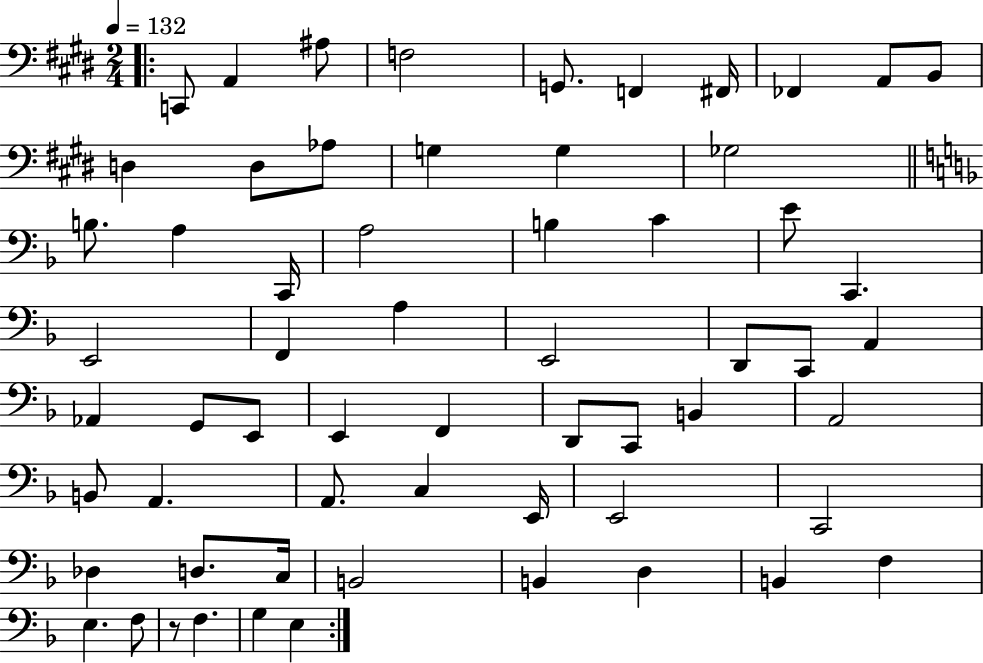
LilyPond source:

{
  \clef bass
  \numericTimeSignature
  \time 2/4
  \key e \major
  \tempo 4 = 132
  \repeat volta 2 { \bar ".|:" c,8 a,4 ais8 | f2 | g,8. f,4 fis,16 | fes,4 a,8 b,8 | \break d4 d8 aes8 | g4 g4 | ges2 | \bar "||" \break \key d \minor b8. a4 c,16 | a2 | b4 c'4 | e'8 c,4. | \break e,2 | f,4 a4 | e,2 | d,8 c,8 a,4 | \break aes,4 g,8 e,8 | e,4 f,4 | d,8 c,8 b,4 | a,2 | \break b,8 a,4. | a,8. c4 e,16 | e,2 | c,2 | \break des4 d8. c16 | b,2 | b,4 d4 | b,4 f4 | \break e4. f8 | r8 f4. | g4 e4 | }
}